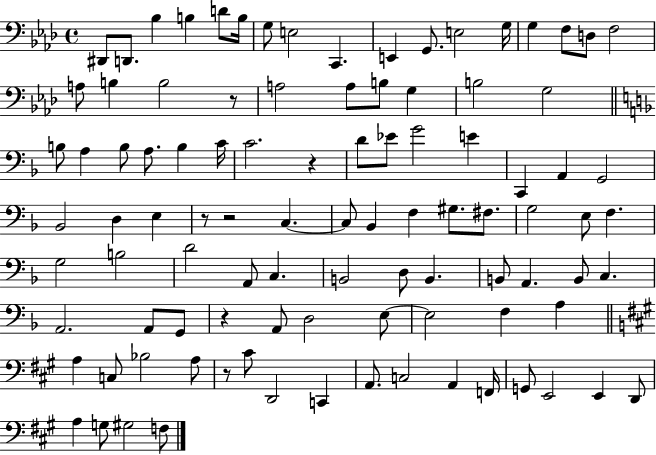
X:1
T:
M:C
L:1/8
K:Ab clef=bass
^D,, =D,,3/2 B,2 =B,2 =D =B,/2 | G, =E,4 C,,3 | =E,,2 G,,3/2 =E,4 G,/2 | G,2 F, =D, F,4 |
=A, =B,2 =B,4 z | =A,4 =A, =B, G,2 | =B,4 G,4 ||
K:F clef=bass
=B, A,2 =B, A,3/2 =B,2 C/2 | C6 z2 | D _E G4 =E2 | C,,2 A,,2 G,,4 |
B,,4 D,2 E,2 | z z4 C,3- | C, B,,2 F,2 ^G,3/2 ^F,3/2 | G,4 E, F,3 |
G,4 =B,4 | D4 A,, C,3 | =B,,4 D, =B,,3 | =B,, A,,3 =B,, C,3 |
A,,6 A,, G,, | z2 A,, D,4 E,- | E,4 F,2 A,2 ||
K:A clef=bass
A,2 =C, _B,4 A, | z C D,,4 =C,,2 | A,,3/2 =C,4 A,,2 =F,,/2 | =G,, E,,4 E,,2 D,, |
A,2 =G, ^G,4 =F, |]